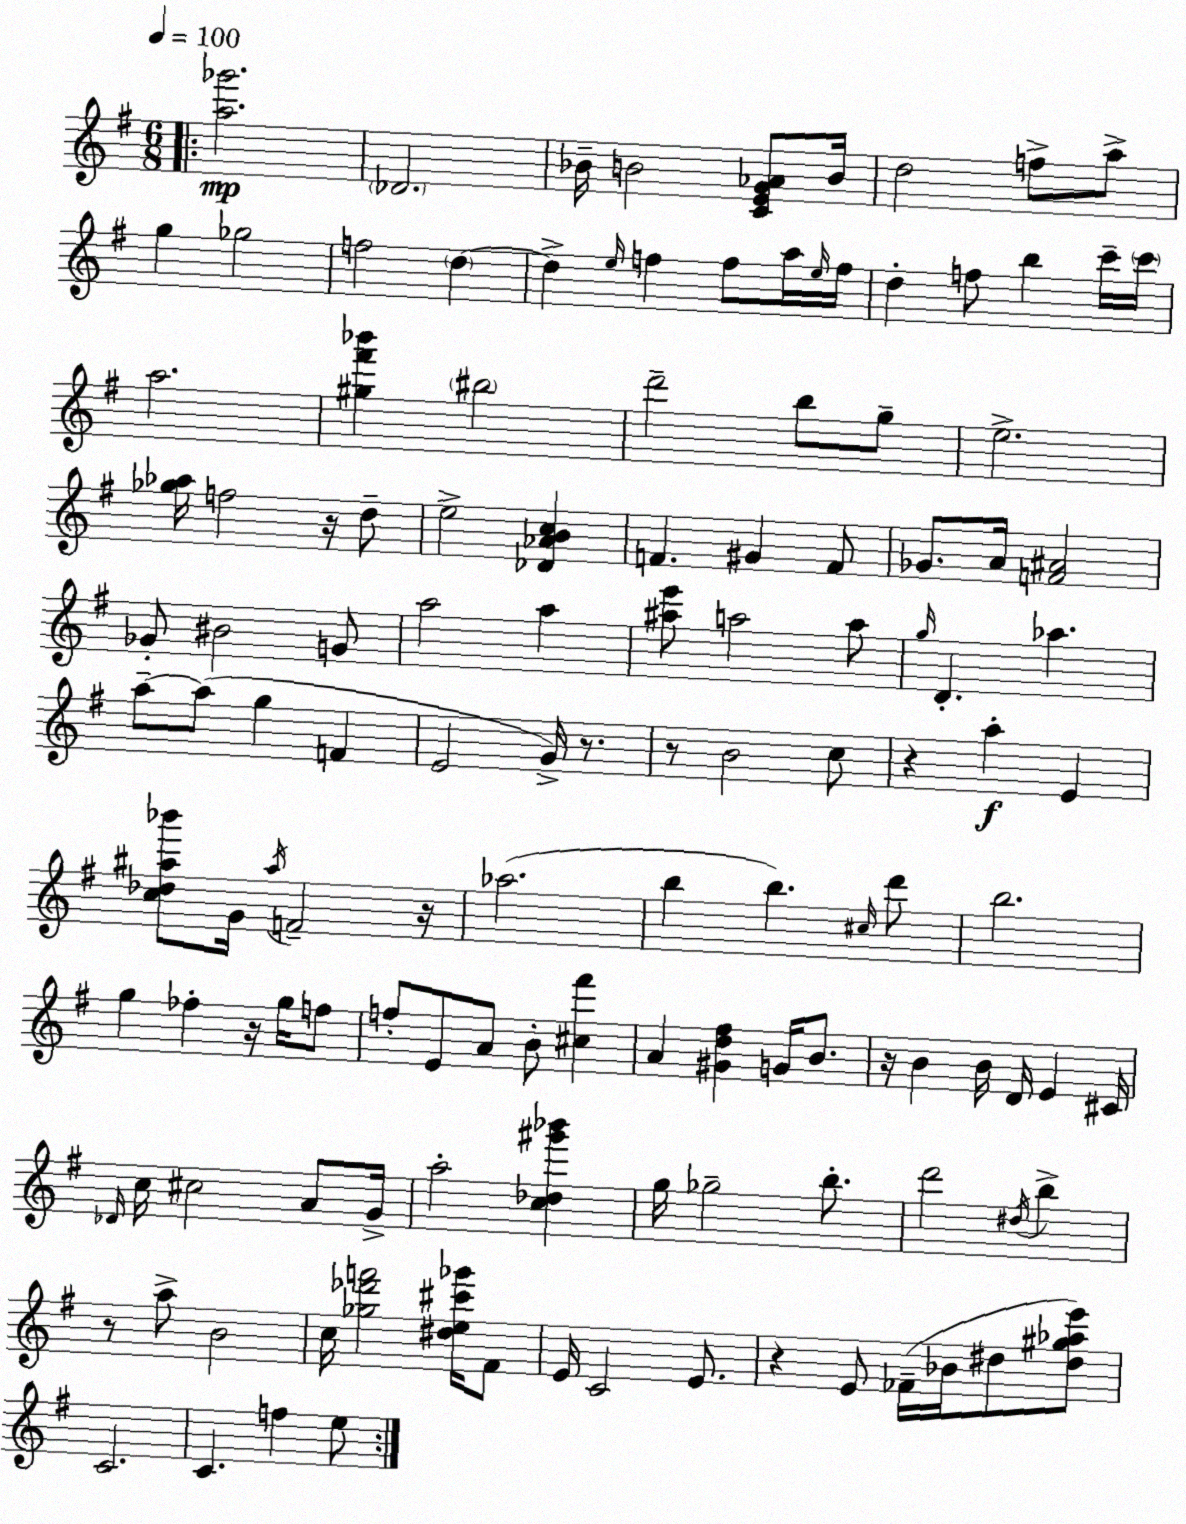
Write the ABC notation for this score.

X:1
T:
M:6/8
L:1/8
Q:1/4=100
K:Em
|: !mp![a_g']6 | _D6 | !tenuto!_B/2 =B4 [CEG_A] =B/2 | d4 !accent!=f !accent!a |
g2 _g4 | =f4 d2- | !accent!d2 {e/2} =f2 =f a/2 {e/2} =f/2 | .d2 =f b2 !tenuto!c'/2 c'/2 |
a6 | [^gf'_b']2 ^b4 | !tenuto!d'4 b !tenuto!g | !accent!e6 |
[_g_a]/2 =f4 z/2 !tenuto!d | !accent!e4 [_D_ABc]2 | =F3 ^G2 =F | _G3/2 A/2 [=F^A]4 |
._G ^B4 =G | a4 a2 | [^ae'] =a4 =a | {g/2} .D3 _a3 |
!tenuto!a- (a g2 =F2 | E4 !accent!G/2) z3/2 | z B4 c | z2 !f!.a2 E2 |
[c_d^a_b'] G/2 {/^a/2} !tenuto!=F4 z/2 | (_a6 | b2 b3) {^c/2} d' | b6 |
g2 ._f2 z/2 g/2 =f | .=f E A .B [^c^f']2 | A2 [^Gdf]2 =G/2 B3/2 | z/2 B2 B/2 D/2 E2 ^C/2 |
{_D/2} c/2 ^c4 A !accent!G/2 | .a4 [c_d^g'_b']2 | g/2 !tenuto!_g4 .b3/2 | d'4 {/^d/2} !accent!b2 |
z !accent!a B4 | c/2 [_g_d'=f']4 [^de^c'_g']/2 ^F | E/2 C4 E3/2 | z2 E (!tenuto!_F/2 _B/2 ^d [^d^g_ae']) |
C6 | C3 =f2 e :|